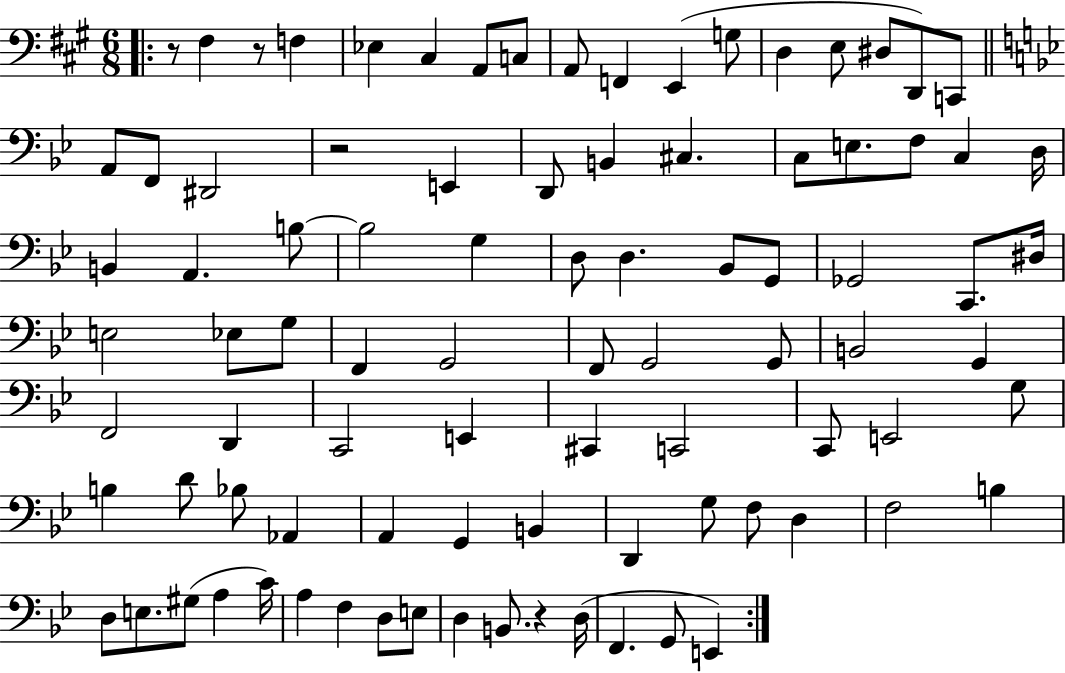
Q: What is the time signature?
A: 6/8